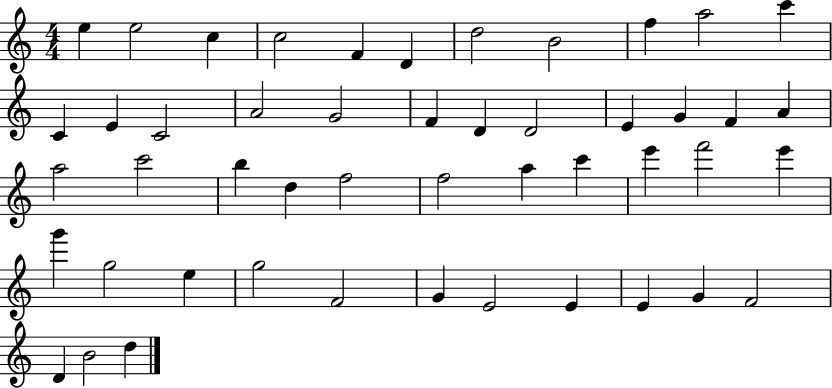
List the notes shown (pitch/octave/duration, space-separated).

E5/q E5/h C5/q C5/h F4/q D4/q D5/h B4/h F5/q A5/h C6/q C4/q E4/q C4/h A4/h G4/h F4/q D4/q D4/h E4/q G4/q F4/q A4/q A5/h C6/h B5/q D5/q F5/h F5/h A5/q C6/q E6/q F6/h E6/q G6/q G5/h E5/q G5/h F4/h G4/q E4/h E4/q E4/q G4/q F4/h D4/q B4/h D5/q